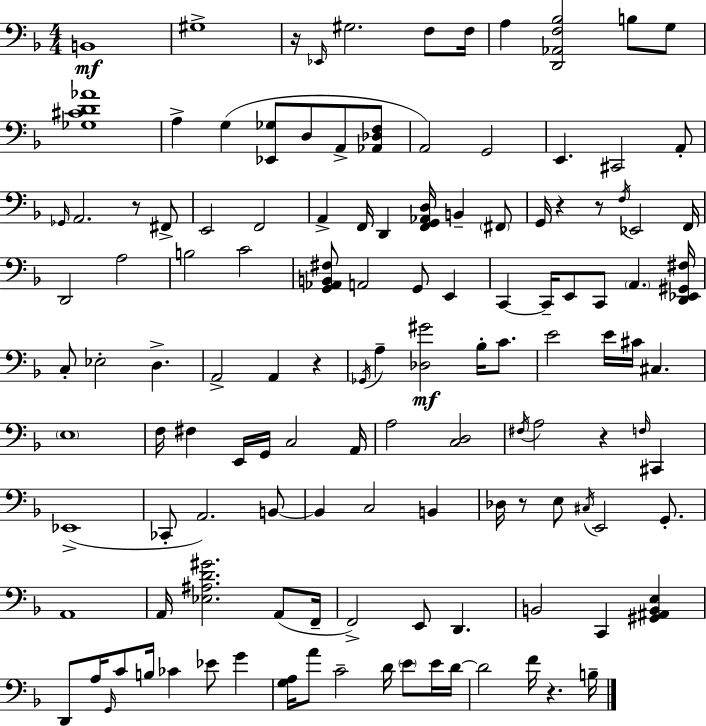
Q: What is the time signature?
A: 4/4